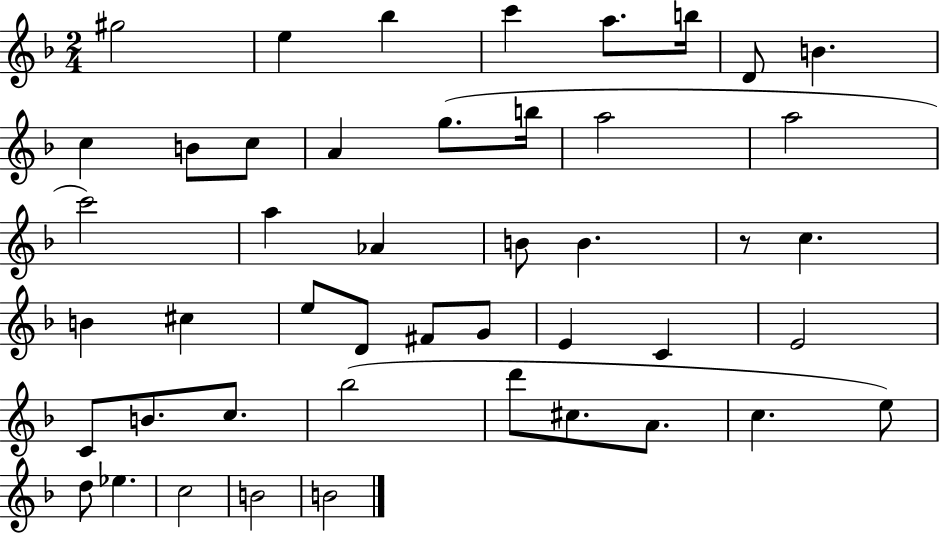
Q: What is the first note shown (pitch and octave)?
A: G#5